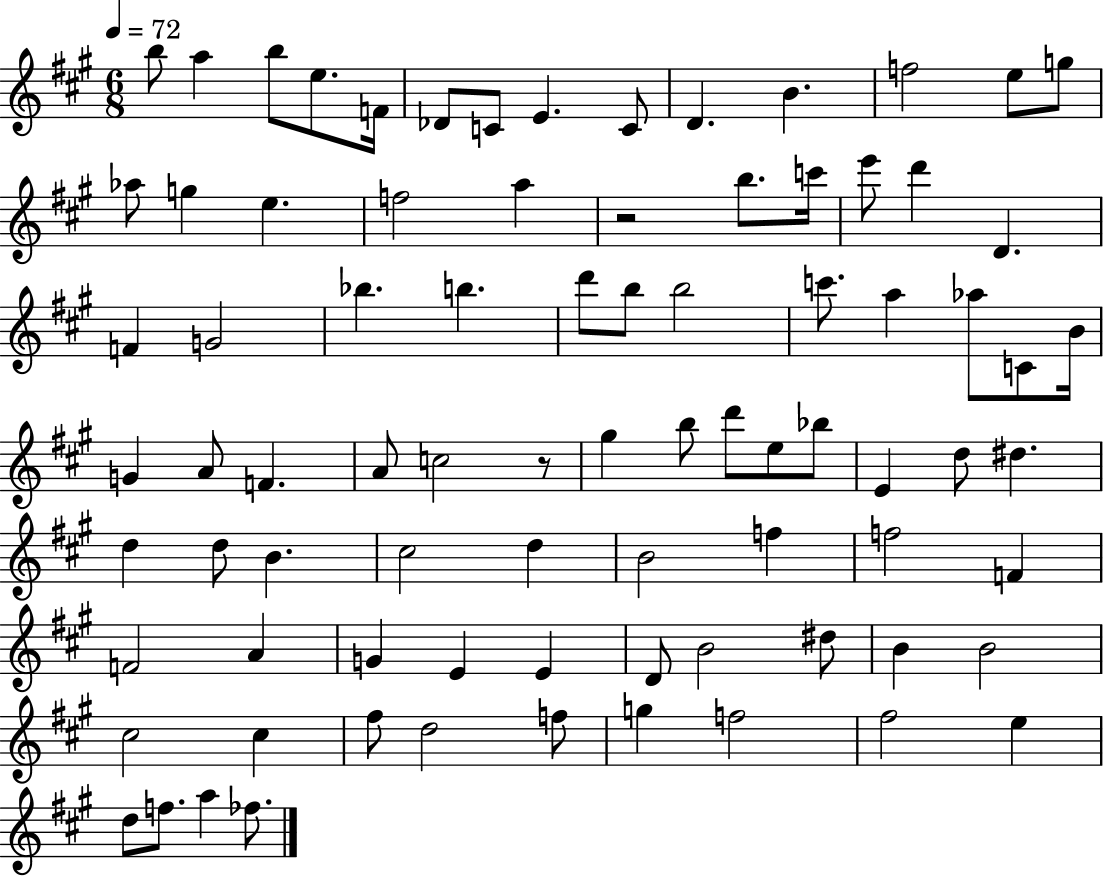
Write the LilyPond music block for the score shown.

{
  \clef treble
  \numericTimeSignature
  \time 6/8
  \key a \major
  \tempo 4 = 72
  b''8 a''4 b''8 e''8. f'16 | des'8 c'8 e'4. c'8 | d'4. b'4. | f''2 e''8 g''8 | \break aes''8 g''4 e''4. | f''2 a''4 | r2 b''8. c'''16 | e'''8 d'''4 d'4. | \break f'4 g'2 | bes''4. b''4. | d'''8 b''8 b''2 | c'''8. a''4 aes''8 c'8 b'16 | \break g'4 a'8 f'4. | a'8 c''2 r8 | gis''4 b''8 d'''8 e''8 bes''8 | e'4 d''8 dis''4. | \break d''4 d''8 b'4. | cis''2 d''4 | b'2 f''4 | f''2 f'4 | \break f'2 a'4 | g'4 e'4 e'4 | d'8 b'2 dis''8 | b'4 b'2 | \break cis''2 cis''4 | fis''8 d''2 f''8 | g''4 f''2 | fis''2 e''4 | \break d''8 f''8. a''4 fes''8. | \bar "|."
}